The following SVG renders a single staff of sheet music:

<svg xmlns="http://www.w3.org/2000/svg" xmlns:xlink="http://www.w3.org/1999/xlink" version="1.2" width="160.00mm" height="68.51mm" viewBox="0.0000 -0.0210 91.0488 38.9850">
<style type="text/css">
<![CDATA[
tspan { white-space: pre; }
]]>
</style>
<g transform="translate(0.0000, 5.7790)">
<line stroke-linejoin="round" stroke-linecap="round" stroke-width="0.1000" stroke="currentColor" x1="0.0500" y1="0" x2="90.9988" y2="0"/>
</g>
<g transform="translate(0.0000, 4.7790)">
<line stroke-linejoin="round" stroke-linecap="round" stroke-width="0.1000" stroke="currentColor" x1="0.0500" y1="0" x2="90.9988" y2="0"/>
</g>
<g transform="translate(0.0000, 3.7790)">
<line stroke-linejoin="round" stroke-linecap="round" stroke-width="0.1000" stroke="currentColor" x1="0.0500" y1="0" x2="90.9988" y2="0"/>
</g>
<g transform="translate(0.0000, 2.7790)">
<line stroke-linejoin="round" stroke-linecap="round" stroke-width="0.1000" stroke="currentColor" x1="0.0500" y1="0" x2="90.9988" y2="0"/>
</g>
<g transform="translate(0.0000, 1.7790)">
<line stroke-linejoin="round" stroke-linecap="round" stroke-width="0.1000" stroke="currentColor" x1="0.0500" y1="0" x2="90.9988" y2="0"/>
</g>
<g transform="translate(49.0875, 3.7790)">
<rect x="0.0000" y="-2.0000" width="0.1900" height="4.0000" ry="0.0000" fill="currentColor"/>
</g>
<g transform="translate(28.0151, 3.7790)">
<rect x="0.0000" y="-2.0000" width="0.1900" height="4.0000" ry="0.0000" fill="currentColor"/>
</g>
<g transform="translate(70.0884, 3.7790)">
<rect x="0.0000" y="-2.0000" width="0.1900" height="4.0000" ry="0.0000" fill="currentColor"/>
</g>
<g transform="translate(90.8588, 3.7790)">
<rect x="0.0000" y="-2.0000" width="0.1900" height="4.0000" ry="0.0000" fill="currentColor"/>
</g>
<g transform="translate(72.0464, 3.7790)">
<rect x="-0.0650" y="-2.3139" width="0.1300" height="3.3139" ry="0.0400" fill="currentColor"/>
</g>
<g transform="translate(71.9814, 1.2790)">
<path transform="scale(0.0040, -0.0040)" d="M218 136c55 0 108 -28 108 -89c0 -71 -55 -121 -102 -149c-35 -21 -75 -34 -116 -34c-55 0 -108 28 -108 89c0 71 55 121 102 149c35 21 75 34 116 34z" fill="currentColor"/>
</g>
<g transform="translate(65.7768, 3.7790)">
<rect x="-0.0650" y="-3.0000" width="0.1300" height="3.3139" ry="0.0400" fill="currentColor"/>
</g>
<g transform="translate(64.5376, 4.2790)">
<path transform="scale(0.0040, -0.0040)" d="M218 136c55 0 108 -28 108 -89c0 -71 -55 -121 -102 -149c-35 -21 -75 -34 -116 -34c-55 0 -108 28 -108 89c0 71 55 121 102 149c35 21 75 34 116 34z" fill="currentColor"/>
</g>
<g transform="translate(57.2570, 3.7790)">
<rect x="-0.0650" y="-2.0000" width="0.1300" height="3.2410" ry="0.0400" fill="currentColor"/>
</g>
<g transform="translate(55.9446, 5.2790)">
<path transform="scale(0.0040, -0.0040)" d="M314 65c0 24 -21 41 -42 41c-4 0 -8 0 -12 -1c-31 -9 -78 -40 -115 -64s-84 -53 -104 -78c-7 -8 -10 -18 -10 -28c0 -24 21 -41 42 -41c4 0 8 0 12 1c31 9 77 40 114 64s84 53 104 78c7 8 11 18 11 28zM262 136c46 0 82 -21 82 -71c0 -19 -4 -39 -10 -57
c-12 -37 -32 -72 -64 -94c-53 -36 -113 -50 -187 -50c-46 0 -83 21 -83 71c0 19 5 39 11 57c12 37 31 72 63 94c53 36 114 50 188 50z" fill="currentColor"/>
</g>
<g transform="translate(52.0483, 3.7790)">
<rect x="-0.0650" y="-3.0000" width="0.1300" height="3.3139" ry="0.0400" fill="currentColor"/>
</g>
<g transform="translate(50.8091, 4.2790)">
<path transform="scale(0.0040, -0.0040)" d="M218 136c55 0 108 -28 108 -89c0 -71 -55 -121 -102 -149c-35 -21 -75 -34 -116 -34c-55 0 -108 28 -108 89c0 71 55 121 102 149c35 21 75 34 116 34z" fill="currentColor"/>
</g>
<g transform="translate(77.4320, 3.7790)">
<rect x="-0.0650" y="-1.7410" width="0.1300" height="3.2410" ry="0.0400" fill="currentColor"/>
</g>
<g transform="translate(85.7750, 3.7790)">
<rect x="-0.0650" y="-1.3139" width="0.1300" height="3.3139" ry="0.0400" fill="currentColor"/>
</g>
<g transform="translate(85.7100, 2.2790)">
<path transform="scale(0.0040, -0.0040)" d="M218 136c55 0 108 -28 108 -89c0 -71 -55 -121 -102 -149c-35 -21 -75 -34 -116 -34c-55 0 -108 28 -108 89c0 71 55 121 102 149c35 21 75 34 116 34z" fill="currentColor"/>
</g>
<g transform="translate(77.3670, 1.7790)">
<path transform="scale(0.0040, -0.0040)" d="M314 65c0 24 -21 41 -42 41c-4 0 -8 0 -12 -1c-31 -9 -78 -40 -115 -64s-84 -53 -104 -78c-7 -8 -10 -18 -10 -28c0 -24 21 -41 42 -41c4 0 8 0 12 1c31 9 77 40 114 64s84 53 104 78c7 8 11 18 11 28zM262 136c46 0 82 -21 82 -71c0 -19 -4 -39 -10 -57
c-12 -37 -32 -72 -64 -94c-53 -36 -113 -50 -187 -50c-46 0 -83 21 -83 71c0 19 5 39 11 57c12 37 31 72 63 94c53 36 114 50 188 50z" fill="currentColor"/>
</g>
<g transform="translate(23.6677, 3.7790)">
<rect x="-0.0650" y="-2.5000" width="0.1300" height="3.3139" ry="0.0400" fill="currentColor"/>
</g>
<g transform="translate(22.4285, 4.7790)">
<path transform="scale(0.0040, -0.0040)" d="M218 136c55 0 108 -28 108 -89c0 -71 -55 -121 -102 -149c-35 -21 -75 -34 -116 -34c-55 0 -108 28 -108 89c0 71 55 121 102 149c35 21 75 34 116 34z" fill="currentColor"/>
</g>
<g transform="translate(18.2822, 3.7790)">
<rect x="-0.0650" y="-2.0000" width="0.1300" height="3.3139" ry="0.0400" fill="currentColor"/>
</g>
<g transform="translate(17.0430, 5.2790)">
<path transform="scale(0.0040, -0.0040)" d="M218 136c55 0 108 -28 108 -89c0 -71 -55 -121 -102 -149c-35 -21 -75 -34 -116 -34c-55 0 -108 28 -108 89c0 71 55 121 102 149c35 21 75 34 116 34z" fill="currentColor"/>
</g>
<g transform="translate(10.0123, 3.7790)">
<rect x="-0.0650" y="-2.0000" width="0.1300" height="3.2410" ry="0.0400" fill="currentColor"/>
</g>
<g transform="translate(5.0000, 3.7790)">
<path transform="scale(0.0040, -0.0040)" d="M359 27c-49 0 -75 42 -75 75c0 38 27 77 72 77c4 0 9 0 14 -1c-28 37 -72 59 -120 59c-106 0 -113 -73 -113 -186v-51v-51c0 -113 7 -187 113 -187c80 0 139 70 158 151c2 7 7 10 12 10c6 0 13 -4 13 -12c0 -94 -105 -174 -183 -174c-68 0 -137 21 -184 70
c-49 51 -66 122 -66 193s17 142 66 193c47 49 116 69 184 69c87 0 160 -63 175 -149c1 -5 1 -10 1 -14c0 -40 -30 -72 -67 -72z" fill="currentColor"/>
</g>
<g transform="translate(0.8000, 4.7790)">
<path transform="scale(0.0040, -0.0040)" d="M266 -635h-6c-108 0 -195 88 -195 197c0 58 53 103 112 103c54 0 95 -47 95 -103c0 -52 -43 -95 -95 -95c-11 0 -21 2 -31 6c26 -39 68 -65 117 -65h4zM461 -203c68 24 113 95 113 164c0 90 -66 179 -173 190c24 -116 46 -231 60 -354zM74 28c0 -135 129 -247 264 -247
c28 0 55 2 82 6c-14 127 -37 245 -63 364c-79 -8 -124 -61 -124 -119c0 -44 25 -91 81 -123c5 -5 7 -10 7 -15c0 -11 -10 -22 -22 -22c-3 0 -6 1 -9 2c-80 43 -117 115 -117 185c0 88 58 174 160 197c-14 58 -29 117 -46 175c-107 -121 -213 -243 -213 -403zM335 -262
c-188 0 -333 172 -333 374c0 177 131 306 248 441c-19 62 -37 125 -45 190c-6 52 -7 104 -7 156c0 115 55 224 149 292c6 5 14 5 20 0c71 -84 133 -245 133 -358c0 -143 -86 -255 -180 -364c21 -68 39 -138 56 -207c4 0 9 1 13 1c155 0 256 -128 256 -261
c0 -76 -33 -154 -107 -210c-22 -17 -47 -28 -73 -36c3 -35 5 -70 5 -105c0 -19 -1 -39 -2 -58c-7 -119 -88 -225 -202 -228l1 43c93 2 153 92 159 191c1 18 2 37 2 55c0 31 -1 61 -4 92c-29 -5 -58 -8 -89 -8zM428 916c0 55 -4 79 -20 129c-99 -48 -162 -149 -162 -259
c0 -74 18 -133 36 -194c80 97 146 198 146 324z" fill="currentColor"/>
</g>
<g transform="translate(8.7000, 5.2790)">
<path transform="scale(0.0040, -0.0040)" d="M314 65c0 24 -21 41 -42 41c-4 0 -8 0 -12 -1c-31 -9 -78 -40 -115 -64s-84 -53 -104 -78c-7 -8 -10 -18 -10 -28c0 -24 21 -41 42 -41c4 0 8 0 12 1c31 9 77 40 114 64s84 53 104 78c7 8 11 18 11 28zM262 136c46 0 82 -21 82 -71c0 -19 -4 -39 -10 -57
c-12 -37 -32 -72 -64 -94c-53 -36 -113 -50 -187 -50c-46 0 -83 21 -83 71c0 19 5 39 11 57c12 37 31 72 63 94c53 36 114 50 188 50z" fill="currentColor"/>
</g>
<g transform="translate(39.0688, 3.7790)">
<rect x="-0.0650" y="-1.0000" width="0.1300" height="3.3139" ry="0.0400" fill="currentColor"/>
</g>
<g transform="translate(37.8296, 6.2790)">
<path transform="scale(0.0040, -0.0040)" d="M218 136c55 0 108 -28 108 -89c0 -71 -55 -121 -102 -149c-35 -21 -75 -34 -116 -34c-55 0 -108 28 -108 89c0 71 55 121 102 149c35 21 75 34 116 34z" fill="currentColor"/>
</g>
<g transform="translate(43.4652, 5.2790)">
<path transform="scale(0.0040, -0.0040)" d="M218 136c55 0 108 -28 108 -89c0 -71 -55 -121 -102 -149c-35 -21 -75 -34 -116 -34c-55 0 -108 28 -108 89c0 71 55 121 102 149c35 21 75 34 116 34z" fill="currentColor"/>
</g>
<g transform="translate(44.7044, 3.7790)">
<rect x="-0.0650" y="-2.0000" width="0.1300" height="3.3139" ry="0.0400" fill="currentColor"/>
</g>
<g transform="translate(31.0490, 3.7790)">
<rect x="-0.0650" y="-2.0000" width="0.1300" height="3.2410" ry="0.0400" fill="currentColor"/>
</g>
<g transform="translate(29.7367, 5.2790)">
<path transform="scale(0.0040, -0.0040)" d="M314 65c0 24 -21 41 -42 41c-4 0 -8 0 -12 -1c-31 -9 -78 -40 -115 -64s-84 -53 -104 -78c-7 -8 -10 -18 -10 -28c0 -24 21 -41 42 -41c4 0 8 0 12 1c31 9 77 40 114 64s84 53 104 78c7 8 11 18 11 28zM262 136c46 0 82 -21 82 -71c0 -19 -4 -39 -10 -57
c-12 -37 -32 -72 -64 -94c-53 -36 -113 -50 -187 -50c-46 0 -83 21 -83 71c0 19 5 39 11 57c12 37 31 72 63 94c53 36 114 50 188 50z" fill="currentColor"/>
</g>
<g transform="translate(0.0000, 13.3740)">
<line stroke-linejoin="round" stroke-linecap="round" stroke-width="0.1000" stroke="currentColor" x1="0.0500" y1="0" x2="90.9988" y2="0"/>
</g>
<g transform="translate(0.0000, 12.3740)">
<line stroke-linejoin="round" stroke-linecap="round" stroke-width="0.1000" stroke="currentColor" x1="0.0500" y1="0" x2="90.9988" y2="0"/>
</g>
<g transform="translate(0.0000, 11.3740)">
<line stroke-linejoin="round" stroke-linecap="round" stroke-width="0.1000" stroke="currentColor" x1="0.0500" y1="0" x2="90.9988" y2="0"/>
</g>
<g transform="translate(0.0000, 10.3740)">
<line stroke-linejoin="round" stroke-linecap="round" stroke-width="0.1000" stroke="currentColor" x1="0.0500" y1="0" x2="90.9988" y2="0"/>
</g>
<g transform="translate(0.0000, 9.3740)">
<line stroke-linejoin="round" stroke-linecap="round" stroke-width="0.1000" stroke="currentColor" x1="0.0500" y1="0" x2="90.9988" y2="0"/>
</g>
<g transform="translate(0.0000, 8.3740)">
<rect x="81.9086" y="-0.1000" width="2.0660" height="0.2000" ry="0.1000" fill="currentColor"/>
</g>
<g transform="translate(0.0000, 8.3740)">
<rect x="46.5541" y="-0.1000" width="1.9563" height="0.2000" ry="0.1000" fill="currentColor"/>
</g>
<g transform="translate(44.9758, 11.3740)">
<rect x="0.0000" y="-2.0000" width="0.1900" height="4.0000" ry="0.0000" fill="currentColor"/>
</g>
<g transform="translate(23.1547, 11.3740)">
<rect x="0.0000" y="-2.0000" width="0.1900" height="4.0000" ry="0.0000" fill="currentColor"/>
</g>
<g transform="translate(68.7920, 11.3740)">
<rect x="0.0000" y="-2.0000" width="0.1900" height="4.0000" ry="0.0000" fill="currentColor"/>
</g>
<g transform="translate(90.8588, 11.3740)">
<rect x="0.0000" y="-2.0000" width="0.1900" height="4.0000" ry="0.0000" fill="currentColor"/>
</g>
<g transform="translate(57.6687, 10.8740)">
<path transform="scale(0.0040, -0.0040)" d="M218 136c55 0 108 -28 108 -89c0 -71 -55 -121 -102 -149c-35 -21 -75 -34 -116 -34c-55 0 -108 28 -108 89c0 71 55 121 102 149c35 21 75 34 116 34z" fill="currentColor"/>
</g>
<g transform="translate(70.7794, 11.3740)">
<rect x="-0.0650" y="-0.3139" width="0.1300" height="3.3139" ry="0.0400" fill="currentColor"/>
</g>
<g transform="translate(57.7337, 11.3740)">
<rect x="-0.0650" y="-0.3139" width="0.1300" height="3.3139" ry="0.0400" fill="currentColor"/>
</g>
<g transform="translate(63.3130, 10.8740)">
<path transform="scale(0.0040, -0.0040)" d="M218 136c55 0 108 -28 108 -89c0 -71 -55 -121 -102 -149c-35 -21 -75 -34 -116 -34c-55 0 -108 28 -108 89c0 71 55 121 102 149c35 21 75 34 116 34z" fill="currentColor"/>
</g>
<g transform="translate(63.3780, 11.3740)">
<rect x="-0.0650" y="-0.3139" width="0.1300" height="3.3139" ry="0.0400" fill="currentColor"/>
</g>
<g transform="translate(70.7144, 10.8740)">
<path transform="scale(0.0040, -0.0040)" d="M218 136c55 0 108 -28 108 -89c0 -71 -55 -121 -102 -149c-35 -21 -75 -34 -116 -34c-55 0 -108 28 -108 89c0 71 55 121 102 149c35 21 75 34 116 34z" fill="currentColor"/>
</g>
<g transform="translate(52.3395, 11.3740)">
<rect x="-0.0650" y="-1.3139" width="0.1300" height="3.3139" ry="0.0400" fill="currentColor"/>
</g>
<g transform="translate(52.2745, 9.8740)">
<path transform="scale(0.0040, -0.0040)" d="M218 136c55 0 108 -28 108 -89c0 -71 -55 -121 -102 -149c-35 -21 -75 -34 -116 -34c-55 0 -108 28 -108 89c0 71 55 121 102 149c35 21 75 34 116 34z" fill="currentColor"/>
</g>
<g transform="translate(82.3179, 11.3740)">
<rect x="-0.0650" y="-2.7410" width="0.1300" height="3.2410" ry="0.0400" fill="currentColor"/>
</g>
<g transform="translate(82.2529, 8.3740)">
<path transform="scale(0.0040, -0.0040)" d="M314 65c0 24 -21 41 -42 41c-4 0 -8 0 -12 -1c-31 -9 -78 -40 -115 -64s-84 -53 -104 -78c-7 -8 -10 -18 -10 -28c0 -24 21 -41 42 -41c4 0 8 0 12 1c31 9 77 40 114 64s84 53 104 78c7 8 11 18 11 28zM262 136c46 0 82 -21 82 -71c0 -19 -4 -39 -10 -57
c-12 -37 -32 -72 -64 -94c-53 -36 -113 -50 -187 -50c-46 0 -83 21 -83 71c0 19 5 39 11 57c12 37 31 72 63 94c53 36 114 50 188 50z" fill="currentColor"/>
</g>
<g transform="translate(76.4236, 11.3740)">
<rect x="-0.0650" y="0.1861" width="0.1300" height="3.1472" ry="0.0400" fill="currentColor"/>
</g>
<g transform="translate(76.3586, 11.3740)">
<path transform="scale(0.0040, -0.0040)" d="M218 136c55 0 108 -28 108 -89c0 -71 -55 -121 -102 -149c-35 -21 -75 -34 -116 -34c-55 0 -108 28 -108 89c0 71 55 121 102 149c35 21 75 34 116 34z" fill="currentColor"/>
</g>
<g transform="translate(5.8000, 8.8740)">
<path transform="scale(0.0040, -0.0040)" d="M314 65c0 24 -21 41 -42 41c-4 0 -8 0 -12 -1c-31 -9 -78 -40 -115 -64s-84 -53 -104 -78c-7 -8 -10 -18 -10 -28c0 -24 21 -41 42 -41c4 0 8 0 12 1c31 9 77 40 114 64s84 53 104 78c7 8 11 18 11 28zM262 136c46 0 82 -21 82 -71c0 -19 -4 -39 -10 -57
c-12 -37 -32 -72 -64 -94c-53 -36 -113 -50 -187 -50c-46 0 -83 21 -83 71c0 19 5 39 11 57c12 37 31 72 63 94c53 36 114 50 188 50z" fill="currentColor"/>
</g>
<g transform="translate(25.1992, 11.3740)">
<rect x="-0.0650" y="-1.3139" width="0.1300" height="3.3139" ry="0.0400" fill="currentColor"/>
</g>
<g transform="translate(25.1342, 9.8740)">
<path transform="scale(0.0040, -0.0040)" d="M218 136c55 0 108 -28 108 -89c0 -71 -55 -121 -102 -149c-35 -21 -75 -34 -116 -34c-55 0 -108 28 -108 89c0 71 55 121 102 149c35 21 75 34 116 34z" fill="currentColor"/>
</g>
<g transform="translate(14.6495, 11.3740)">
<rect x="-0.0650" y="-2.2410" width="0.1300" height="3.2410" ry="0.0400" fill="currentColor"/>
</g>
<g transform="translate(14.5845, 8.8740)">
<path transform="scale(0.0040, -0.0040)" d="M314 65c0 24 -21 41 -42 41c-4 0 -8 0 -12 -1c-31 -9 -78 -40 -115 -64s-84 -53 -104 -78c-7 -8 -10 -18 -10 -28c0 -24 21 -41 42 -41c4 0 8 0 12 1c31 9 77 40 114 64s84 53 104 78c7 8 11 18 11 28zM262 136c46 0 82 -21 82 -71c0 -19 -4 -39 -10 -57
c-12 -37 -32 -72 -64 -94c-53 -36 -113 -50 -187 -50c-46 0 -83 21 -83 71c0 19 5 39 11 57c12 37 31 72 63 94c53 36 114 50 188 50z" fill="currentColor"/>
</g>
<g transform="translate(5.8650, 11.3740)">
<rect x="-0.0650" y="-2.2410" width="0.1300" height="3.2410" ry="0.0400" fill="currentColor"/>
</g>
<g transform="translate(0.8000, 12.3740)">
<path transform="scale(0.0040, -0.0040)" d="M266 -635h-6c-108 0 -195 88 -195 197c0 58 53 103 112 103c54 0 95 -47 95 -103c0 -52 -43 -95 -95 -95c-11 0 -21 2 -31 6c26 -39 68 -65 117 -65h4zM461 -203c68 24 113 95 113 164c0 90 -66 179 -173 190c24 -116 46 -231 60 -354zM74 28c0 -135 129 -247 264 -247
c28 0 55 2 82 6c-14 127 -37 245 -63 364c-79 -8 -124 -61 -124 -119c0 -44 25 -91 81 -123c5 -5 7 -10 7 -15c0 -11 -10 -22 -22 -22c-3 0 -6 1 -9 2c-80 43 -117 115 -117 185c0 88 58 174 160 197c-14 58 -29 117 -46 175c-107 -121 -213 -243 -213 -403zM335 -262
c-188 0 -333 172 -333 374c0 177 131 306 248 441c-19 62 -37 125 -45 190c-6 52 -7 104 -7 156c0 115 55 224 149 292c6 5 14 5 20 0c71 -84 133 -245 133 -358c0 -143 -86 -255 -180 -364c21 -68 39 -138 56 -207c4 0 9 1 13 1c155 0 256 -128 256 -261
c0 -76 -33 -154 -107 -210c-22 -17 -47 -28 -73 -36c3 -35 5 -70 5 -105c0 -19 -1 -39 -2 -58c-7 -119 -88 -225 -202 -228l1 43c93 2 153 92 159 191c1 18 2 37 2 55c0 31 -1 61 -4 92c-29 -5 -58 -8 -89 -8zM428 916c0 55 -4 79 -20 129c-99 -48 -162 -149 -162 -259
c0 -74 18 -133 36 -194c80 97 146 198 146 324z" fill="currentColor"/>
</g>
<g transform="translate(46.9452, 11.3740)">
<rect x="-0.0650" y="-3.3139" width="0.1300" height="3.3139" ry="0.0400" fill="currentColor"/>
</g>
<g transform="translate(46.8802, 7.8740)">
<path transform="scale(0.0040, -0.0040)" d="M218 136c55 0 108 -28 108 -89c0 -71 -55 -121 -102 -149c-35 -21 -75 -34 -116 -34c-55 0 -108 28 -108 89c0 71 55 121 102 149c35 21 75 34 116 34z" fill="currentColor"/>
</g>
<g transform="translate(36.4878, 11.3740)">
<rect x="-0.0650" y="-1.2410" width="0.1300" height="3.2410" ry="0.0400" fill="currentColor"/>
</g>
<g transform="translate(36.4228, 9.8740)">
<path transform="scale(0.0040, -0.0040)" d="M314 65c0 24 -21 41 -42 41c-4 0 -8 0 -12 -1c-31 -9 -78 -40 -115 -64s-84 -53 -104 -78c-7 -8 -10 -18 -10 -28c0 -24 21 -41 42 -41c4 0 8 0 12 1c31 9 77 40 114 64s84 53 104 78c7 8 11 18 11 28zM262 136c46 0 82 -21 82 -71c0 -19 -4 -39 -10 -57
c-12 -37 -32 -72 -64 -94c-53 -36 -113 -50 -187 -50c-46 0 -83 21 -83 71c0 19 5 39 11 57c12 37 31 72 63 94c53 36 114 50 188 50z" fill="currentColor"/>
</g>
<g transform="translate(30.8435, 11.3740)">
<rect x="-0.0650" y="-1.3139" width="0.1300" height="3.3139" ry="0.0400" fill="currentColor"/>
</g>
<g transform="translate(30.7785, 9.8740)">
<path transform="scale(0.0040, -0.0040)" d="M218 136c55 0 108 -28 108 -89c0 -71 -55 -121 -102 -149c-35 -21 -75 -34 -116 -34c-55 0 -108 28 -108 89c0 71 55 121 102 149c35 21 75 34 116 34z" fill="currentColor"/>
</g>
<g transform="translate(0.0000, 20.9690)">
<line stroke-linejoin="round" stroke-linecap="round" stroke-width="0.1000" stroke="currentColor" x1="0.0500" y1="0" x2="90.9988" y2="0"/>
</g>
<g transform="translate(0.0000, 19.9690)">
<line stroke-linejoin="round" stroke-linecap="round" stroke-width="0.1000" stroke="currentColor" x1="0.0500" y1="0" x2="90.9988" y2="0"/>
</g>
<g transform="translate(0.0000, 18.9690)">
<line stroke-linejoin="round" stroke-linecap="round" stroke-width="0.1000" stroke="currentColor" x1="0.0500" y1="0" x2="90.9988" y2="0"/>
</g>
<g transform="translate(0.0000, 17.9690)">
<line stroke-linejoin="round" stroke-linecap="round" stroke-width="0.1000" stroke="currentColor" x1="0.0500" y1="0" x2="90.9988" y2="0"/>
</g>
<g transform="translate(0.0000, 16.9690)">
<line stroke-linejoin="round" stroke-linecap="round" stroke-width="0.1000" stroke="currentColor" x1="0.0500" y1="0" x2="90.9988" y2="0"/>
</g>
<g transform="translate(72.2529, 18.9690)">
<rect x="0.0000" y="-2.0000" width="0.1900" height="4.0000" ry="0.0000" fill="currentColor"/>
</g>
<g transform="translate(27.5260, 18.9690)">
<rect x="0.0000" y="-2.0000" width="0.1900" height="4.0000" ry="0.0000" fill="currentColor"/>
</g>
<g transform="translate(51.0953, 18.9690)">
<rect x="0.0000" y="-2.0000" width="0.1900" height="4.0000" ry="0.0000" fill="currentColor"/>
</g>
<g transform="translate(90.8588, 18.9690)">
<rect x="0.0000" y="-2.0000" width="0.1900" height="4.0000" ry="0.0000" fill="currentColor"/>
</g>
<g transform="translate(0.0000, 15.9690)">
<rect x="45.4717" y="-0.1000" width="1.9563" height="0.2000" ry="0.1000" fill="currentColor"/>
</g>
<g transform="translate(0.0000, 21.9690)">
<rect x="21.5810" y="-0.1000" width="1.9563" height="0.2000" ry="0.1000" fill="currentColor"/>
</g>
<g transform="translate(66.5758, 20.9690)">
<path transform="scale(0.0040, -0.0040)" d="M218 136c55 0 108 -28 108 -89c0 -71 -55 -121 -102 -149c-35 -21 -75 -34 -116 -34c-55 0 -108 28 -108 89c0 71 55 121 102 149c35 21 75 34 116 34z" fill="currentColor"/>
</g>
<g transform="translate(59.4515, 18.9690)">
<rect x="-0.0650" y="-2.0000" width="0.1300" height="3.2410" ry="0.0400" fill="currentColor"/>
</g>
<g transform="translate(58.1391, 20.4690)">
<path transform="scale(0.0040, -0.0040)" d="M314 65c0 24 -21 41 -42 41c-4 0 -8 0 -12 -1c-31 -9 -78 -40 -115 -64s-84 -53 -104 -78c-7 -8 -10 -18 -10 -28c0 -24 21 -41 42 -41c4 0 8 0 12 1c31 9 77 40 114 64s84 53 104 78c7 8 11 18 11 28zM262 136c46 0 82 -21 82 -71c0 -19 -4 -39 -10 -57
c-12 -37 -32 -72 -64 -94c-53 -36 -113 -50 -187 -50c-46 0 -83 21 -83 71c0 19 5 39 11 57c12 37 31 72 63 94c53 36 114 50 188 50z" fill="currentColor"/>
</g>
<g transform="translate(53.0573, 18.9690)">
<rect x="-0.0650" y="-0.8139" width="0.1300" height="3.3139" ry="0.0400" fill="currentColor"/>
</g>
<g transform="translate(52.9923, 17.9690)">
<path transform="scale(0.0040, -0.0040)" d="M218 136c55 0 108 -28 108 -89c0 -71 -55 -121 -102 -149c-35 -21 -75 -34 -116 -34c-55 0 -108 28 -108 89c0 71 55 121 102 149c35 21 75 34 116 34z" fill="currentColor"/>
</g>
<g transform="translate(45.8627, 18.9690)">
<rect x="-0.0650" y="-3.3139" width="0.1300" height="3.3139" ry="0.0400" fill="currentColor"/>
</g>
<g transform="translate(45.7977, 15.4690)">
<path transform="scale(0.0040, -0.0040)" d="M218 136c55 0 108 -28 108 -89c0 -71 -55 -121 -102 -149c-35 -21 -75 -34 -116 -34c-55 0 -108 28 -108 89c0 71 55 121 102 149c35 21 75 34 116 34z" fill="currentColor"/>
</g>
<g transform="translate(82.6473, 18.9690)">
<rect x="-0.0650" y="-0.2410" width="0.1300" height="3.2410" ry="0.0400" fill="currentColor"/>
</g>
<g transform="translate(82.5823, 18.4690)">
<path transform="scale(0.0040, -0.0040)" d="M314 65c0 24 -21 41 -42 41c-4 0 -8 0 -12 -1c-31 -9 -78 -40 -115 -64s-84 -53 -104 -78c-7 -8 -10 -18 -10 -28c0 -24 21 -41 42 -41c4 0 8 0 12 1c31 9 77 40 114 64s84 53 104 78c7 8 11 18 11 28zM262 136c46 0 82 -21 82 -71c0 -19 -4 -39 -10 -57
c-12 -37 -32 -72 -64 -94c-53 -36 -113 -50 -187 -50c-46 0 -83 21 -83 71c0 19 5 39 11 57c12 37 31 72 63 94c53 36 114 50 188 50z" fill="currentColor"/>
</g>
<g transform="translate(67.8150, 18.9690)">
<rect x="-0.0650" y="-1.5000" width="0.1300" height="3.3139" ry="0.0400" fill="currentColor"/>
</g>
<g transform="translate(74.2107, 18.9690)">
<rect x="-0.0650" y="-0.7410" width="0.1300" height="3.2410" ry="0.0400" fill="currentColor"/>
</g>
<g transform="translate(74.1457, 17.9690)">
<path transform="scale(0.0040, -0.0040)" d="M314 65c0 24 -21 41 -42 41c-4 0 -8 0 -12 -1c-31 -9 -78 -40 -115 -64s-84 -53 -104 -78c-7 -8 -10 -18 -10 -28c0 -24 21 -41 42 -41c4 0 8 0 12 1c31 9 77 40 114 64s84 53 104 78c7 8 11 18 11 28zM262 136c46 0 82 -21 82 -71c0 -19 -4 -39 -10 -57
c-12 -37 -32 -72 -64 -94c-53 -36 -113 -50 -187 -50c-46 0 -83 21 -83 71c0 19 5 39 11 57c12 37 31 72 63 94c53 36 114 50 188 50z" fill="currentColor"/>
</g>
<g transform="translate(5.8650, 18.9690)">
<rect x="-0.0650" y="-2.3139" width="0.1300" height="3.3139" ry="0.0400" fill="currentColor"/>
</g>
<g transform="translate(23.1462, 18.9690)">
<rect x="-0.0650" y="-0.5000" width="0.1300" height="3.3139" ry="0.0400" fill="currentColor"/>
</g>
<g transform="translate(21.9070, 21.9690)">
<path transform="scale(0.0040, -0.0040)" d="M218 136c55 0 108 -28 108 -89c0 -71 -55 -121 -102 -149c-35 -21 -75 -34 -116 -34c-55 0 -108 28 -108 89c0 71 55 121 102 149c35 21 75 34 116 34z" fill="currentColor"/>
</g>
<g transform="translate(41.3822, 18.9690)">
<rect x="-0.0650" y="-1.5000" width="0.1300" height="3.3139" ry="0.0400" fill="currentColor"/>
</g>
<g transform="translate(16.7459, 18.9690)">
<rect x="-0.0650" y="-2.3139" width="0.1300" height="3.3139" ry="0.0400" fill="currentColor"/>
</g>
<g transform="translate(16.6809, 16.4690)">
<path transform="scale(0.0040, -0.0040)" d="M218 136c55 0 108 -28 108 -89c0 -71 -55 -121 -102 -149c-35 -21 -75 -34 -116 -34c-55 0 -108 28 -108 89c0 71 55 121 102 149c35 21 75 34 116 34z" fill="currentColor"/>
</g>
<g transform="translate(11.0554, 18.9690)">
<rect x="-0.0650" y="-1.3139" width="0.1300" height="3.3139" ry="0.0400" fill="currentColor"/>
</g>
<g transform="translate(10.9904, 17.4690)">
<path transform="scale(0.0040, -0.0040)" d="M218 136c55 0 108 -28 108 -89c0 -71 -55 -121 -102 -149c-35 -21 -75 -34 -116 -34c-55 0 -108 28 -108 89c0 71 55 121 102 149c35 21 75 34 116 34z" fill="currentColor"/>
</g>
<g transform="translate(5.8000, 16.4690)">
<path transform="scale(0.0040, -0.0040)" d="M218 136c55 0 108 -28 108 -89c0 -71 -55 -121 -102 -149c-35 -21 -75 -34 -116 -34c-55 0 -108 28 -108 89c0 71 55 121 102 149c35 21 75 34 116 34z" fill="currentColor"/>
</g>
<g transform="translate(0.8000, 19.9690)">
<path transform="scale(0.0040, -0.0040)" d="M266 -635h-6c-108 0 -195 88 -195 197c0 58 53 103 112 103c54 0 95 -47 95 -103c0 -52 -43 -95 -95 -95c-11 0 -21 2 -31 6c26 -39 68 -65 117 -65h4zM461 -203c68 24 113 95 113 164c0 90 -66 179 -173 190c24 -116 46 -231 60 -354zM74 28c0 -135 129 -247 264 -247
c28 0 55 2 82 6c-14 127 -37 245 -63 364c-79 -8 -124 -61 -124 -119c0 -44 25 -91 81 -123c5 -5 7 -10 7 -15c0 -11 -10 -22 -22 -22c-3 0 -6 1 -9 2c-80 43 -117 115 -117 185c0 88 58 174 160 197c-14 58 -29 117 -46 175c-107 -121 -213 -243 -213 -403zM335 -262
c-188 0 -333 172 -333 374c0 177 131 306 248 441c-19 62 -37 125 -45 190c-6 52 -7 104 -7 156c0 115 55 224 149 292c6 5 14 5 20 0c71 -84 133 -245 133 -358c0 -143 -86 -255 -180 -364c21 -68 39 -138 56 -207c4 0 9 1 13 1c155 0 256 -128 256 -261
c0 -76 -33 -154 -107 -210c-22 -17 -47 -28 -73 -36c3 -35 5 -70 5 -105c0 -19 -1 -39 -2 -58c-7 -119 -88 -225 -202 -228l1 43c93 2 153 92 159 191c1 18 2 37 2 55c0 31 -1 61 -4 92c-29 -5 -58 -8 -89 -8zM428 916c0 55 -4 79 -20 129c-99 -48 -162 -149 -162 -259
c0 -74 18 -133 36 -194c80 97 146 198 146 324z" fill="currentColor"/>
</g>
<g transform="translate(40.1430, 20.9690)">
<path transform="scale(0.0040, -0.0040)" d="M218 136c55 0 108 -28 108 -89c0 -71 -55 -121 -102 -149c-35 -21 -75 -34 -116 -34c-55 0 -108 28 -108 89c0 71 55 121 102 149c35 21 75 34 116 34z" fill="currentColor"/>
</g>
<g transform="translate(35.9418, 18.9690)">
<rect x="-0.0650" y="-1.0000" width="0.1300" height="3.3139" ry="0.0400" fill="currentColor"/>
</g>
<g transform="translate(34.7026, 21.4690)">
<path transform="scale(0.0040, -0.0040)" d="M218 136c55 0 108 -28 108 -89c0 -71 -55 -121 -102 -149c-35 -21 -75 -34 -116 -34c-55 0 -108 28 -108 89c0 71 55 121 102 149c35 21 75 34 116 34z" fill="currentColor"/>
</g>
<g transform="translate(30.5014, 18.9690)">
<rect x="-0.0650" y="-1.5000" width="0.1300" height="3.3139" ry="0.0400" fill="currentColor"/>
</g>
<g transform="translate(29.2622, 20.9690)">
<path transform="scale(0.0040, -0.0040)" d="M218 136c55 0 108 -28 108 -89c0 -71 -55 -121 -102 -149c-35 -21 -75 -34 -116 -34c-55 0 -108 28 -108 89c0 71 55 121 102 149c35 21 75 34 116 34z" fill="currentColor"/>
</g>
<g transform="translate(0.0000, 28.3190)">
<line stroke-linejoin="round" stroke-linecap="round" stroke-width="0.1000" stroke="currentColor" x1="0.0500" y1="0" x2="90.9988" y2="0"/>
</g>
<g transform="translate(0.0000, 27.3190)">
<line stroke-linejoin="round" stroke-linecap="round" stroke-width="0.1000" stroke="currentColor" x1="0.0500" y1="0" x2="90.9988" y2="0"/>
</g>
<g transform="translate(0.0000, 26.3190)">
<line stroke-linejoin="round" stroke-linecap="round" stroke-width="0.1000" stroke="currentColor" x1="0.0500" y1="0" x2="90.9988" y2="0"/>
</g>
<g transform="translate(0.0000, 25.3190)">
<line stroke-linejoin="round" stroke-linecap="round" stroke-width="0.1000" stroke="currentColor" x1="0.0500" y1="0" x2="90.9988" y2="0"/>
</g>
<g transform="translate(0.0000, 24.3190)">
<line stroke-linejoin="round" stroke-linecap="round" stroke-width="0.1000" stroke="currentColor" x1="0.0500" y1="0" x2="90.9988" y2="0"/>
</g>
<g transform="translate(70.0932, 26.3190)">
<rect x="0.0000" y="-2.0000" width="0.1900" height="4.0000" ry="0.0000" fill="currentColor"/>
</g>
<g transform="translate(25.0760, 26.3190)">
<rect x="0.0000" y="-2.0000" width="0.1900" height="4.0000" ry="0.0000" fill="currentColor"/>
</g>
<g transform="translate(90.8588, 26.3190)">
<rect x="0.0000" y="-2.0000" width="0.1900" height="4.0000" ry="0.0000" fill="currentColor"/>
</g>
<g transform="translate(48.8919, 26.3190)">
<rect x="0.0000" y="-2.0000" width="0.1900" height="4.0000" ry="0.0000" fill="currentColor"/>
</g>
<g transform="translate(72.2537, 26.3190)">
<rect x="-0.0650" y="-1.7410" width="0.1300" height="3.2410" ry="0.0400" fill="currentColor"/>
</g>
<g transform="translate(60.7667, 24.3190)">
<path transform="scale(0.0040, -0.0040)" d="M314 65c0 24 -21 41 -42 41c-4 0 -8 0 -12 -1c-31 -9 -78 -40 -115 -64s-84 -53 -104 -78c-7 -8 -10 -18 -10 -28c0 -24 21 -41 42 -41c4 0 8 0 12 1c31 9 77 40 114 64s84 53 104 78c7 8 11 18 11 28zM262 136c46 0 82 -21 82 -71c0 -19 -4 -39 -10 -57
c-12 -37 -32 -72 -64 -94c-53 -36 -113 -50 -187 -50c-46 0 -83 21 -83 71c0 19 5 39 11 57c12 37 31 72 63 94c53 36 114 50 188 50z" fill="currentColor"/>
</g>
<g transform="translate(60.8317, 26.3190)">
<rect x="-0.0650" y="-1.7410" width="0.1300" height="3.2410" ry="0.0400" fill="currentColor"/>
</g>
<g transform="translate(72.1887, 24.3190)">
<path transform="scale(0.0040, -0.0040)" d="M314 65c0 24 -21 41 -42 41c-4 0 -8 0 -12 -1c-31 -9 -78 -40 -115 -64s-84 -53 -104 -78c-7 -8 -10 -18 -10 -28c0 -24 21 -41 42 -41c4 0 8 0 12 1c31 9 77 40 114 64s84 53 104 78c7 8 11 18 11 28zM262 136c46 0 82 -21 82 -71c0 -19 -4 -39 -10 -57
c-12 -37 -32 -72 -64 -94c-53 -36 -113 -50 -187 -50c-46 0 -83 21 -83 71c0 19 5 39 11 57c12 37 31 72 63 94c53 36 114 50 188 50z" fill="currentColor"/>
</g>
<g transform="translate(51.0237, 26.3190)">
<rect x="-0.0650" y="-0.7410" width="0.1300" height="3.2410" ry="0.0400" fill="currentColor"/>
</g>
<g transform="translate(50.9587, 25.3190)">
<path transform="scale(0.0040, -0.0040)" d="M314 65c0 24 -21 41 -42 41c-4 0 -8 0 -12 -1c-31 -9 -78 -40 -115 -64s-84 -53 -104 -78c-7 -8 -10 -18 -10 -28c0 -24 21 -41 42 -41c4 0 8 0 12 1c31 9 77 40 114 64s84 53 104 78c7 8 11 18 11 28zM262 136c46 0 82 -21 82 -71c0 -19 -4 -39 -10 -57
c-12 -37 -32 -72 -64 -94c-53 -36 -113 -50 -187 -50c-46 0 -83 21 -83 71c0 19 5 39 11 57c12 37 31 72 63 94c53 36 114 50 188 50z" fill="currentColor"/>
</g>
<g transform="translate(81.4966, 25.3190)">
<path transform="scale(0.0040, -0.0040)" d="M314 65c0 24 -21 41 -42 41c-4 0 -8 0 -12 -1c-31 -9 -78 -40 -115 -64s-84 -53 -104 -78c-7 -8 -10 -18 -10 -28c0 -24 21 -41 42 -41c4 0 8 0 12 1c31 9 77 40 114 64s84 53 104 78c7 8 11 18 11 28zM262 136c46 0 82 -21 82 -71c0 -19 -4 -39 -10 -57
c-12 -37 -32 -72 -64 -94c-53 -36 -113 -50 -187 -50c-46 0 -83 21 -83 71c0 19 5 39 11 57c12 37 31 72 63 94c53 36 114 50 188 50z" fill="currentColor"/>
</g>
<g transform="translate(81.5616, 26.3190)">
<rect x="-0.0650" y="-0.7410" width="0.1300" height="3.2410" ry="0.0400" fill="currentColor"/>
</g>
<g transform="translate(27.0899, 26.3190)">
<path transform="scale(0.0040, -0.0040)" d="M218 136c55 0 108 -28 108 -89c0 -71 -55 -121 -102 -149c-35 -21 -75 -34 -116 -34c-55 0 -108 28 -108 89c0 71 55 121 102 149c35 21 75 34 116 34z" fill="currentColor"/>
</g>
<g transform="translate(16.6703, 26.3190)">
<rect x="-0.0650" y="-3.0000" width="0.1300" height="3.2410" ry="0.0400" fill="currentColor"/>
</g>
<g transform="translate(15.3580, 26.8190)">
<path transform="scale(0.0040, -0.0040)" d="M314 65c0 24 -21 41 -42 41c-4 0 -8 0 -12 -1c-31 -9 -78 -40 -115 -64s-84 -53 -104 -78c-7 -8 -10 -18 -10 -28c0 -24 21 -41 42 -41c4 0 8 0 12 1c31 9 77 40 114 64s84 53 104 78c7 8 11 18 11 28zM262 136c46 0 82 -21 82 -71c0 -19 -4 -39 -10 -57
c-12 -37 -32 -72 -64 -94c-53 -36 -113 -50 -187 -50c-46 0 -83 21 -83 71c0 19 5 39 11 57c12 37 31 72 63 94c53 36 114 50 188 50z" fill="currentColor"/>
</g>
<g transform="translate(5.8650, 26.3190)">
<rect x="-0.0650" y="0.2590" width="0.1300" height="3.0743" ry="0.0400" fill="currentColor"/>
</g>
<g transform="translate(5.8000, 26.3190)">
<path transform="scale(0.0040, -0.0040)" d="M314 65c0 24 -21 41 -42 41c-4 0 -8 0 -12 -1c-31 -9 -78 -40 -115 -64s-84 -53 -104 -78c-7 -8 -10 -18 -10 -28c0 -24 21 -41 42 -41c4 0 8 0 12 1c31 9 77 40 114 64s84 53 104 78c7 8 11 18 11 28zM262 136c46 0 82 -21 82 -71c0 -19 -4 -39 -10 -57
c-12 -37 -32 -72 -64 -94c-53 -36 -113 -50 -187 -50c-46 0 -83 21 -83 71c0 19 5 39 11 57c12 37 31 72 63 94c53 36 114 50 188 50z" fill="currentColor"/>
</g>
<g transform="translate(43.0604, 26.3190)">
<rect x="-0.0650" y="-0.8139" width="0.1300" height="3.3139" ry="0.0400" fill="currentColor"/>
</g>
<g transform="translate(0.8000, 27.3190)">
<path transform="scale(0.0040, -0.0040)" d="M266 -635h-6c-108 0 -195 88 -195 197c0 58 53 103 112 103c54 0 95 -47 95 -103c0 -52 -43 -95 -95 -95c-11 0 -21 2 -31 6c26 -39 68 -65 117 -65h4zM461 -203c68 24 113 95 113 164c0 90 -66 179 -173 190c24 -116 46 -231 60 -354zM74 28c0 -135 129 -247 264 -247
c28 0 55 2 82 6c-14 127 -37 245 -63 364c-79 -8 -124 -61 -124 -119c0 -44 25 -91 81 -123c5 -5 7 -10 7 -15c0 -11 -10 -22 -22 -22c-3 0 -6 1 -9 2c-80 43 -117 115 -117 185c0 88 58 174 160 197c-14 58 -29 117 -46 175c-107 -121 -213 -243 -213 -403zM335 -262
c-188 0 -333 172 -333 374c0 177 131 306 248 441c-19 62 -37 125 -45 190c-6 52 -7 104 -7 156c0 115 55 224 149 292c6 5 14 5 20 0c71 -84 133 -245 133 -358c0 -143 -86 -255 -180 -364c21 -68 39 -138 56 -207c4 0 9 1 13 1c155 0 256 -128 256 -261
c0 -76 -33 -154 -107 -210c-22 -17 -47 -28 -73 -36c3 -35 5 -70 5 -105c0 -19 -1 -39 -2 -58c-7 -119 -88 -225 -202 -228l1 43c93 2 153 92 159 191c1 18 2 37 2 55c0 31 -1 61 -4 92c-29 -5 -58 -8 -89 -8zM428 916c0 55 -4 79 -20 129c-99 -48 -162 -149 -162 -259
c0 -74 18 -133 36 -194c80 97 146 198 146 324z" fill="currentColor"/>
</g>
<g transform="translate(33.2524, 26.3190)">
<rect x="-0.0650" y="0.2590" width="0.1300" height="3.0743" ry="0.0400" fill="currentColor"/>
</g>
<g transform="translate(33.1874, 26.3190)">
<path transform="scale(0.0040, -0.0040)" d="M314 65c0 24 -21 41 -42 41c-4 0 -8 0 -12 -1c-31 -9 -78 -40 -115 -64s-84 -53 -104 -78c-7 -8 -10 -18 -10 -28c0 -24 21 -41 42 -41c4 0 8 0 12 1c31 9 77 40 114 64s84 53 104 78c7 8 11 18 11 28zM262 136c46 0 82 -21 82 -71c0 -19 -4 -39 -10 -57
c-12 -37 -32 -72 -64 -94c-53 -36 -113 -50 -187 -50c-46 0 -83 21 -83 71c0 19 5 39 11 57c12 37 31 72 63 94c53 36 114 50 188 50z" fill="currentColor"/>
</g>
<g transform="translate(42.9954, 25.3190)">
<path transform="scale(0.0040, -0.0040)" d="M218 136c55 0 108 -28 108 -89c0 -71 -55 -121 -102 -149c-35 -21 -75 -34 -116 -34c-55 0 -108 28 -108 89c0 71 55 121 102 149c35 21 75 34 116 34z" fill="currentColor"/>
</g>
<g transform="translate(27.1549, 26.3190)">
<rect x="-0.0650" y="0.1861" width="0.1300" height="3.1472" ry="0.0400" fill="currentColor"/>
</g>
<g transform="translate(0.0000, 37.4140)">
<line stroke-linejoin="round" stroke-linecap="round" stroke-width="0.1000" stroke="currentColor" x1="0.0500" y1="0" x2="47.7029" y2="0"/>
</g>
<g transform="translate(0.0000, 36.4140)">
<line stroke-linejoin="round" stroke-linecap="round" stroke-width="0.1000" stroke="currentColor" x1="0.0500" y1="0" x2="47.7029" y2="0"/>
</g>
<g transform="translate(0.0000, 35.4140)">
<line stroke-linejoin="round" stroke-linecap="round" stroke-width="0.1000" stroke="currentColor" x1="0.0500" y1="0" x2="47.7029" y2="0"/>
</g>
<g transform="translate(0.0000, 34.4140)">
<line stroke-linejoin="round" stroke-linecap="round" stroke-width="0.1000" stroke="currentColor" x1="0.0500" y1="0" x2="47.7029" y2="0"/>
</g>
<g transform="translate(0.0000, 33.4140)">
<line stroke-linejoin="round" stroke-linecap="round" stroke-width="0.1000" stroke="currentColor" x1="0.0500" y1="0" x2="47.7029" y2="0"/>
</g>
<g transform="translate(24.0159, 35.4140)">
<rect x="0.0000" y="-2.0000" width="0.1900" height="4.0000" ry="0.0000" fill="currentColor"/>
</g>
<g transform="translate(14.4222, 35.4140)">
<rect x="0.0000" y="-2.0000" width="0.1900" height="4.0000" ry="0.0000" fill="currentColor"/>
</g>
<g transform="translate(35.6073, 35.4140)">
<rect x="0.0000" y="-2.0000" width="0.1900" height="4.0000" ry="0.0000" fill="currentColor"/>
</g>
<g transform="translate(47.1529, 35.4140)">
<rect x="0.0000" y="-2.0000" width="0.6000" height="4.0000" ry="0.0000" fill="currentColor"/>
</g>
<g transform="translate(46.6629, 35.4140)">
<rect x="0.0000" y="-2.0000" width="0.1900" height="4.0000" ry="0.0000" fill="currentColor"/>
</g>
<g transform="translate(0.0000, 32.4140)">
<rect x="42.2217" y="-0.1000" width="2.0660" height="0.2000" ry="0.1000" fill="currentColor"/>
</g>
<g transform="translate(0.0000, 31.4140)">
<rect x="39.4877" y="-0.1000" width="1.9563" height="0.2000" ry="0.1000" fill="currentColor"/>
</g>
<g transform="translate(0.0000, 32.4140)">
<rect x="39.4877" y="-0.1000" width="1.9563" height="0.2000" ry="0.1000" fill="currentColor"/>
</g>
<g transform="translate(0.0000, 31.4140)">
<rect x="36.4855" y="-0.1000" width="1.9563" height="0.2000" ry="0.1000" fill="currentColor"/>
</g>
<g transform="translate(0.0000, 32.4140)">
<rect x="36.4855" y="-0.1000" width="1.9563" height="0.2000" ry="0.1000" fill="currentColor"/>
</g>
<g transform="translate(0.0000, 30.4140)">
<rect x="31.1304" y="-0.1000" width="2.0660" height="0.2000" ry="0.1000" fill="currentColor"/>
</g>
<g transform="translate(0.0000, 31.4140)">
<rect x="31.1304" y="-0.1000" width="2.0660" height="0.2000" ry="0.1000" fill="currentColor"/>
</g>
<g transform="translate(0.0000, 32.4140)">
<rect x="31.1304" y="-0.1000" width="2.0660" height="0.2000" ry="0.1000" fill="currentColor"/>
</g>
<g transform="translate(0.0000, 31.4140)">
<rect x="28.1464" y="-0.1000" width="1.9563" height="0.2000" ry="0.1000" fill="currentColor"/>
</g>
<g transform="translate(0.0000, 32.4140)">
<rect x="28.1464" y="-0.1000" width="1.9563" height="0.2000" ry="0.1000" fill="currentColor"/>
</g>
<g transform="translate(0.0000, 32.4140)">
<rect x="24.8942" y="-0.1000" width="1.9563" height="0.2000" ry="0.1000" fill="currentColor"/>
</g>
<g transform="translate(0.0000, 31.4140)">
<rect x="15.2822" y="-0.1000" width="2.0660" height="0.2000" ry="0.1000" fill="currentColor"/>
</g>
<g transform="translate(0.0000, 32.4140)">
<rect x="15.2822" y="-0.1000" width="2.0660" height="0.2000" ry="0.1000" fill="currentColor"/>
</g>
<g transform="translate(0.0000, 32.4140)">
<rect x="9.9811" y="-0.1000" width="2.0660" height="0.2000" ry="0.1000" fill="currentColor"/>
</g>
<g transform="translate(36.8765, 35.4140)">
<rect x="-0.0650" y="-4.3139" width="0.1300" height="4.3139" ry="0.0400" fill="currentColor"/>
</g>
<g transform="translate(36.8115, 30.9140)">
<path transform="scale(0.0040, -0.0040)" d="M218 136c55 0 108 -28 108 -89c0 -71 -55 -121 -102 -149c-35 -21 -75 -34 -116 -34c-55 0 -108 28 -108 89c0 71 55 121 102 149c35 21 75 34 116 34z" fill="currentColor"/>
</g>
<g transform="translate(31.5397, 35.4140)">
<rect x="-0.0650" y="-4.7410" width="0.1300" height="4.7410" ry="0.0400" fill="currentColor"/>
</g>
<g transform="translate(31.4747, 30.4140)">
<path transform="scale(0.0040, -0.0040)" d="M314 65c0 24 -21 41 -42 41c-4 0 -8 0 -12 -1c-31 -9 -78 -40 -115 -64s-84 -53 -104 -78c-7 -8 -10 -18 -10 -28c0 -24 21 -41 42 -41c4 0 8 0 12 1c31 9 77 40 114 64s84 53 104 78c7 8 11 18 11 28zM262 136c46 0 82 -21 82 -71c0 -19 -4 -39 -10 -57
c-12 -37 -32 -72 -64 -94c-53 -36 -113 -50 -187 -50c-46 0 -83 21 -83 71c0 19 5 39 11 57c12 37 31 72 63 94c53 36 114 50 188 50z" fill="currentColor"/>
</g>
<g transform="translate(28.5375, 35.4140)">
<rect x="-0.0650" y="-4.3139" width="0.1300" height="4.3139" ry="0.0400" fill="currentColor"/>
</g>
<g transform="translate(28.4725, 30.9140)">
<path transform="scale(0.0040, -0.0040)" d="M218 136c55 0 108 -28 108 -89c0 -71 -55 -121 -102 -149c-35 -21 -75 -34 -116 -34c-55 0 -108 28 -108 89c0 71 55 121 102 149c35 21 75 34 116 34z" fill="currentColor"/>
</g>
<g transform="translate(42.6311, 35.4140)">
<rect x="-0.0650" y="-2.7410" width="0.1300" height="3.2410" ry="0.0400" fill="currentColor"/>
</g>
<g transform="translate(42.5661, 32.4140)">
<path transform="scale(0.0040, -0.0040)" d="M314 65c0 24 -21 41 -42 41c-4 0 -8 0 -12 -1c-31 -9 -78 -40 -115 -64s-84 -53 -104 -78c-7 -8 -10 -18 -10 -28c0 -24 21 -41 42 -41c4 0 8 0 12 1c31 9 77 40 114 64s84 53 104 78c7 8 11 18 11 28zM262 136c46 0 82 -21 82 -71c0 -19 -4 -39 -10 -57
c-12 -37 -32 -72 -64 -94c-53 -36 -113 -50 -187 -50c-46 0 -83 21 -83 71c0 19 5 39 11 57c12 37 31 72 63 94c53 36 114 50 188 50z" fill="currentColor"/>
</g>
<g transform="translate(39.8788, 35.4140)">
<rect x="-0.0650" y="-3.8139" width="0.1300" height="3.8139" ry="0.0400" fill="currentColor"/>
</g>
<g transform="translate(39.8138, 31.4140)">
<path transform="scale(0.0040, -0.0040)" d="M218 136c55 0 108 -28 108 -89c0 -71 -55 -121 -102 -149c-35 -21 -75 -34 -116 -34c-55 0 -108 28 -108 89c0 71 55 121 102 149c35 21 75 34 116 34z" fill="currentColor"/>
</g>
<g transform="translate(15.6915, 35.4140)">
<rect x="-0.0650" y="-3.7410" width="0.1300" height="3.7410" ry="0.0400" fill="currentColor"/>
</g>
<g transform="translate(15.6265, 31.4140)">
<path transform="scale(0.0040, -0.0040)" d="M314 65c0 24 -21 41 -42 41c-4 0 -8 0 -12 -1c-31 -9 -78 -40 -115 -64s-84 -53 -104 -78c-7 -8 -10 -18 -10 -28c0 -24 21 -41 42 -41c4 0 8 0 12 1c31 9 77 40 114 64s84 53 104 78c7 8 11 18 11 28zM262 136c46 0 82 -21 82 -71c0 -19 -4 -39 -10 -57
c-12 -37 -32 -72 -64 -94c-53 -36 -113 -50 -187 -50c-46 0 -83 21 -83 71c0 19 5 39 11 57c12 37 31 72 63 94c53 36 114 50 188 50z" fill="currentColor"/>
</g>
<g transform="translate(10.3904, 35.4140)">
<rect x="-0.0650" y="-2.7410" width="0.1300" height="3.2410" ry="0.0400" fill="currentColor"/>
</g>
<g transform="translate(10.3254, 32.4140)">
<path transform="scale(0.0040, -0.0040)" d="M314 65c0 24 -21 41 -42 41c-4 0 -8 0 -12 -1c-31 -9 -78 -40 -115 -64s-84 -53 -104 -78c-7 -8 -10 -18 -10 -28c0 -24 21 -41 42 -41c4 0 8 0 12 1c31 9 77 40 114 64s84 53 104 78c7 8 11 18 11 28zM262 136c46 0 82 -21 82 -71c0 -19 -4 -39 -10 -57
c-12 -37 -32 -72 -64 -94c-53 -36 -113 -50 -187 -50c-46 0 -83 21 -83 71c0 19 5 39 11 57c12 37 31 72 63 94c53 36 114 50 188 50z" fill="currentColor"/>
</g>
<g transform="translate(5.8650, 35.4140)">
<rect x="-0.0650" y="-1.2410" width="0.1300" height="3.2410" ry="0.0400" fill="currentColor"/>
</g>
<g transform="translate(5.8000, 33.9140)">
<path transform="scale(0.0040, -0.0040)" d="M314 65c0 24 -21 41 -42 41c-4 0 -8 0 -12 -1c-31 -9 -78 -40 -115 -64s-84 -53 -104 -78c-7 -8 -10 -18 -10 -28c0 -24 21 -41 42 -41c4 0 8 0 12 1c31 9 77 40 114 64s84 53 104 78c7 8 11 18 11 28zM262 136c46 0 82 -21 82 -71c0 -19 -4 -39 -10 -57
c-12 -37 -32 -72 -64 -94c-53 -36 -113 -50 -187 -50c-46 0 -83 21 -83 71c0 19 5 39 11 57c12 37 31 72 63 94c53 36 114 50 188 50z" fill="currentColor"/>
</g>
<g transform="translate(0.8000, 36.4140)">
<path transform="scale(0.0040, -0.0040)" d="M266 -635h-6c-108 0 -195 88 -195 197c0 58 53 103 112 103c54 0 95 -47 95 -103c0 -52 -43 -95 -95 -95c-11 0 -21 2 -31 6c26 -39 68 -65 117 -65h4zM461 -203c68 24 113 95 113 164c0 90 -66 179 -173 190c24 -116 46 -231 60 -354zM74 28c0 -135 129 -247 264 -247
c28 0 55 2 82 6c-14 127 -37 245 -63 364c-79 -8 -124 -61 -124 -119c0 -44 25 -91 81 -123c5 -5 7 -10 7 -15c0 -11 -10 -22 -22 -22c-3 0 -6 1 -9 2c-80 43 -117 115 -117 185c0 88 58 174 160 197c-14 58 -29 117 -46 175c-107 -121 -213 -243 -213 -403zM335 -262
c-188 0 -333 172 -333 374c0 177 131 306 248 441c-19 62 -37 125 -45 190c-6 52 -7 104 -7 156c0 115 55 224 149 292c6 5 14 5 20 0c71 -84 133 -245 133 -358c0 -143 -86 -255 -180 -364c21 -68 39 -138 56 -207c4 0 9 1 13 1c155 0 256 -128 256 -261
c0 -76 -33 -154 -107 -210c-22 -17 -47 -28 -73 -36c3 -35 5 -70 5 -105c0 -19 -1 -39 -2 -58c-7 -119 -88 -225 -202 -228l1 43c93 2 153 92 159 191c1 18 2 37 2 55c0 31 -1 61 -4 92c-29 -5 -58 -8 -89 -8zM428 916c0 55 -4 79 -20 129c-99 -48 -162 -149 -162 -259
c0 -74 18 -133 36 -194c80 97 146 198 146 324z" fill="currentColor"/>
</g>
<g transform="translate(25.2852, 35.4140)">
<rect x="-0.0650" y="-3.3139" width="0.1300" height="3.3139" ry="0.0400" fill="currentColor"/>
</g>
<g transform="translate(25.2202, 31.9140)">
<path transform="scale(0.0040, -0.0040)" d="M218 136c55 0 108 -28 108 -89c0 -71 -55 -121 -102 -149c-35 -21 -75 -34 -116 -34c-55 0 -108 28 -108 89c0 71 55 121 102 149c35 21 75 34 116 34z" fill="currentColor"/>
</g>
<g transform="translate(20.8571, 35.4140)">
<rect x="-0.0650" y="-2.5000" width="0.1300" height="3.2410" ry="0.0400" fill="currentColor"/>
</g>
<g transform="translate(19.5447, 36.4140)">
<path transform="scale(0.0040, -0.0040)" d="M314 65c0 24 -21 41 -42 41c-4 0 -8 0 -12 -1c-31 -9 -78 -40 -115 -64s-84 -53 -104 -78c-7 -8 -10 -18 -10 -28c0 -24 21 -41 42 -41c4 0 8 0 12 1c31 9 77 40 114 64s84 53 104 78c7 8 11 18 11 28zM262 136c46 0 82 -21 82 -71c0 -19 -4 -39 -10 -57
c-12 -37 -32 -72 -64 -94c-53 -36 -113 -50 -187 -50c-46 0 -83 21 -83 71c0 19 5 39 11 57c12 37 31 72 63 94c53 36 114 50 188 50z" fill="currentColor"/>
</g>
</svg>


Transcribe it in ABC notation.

X:1
T:
M:C
L:1/8
K:C
F4 F2 G2 | F4 D2 F2 | A2 F4 A2 | g2 f4 e2 |
g4 g4 | e2 e2 e4 | b2 e2 c2 c2 | c2 B2 a4 |
g2 e2 g2 C2 | E2 D2 E2 b2 | d2 F4 E2 | d4 c4 |
B4 A4 | B2 B4 d2 | d4 f4 | f4 d4 |
e4 a4 | c'4 G4 | b2 d'2 e'4 | d'2 c'2 a4 |]